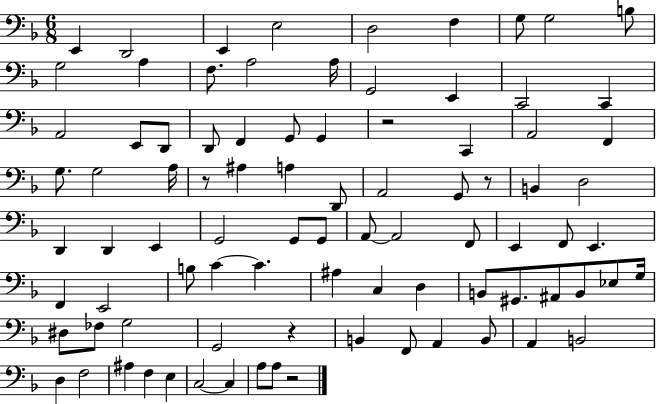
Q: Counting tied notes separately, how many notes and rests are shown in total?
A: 88